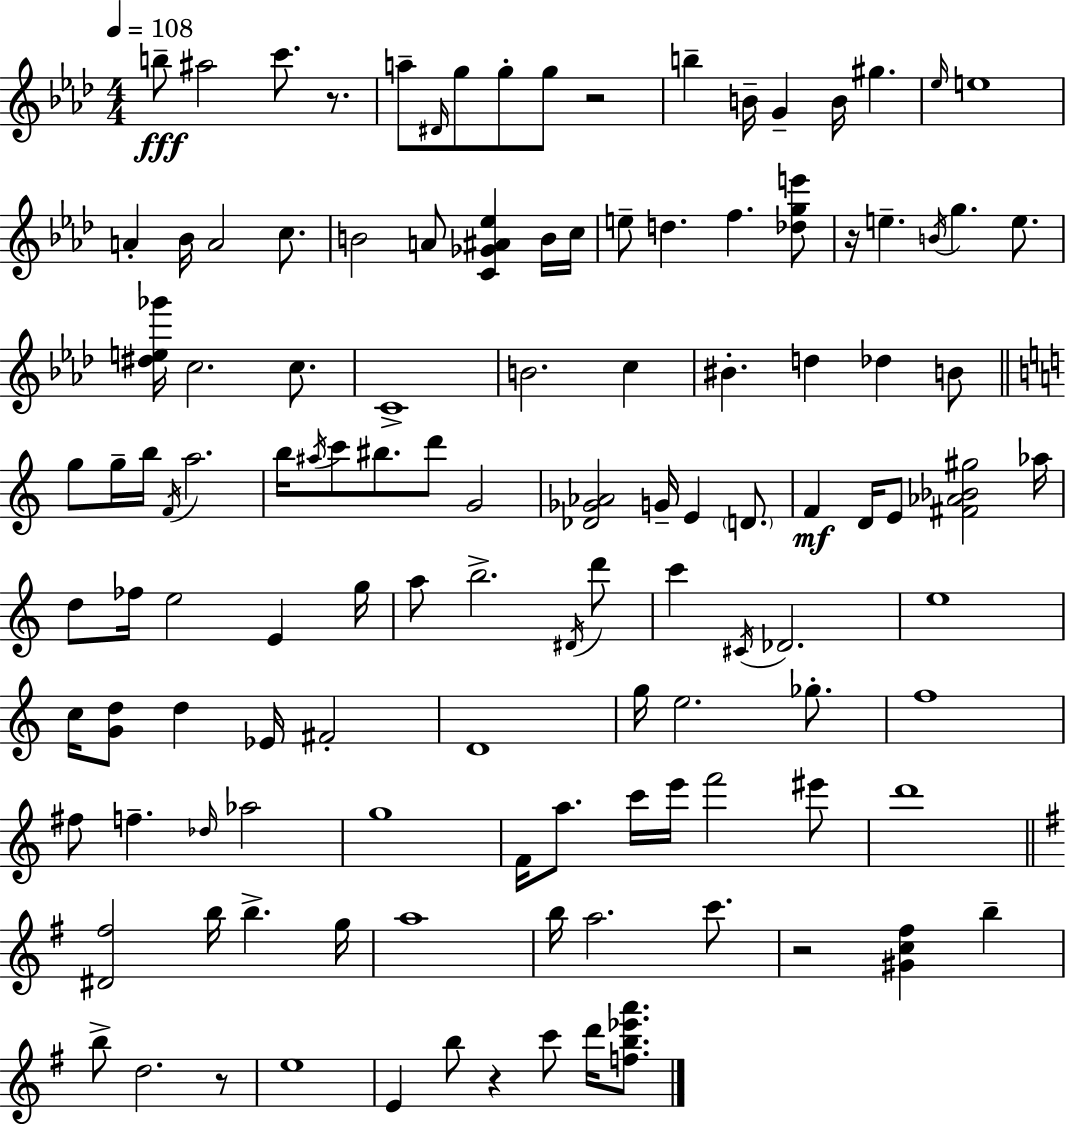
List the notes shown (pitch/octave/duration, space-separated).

B5/e A#5/h C6/e. R/e. A5/e {D#4/s} G5/e G5/e G5/e R/h B5/q B4/s G4/q B4/s G#5/q. {Eb5/s} E5/w A4/q Bb4/s A4/h C5/e. B4/h A4/e [C4,Gb4,A#4,Eb5]/q B4/s C5/s E5/e D5/q. F5/q. [Db5,G5,E6]/e R/s E5/q. {B4/s} G5/q. E5/e. [D#5,E5,Gb6]/s C5/h. C5/e. C4/w B4/h. C5/q B#4/q. D5/q Db5/q B4/e G5/e G5/s B5/s {F4/s} A5/h. B5/s {A#5/s} C6/e B#5/e. D6/e G4/h [Db4,Gb4,Ab4]/h G4/s E4/q D4/e. F4/q D4/s E4/e [F#4,Ab4,Bb4,G#5]/h Ab5/s D5/e Fb5/s E5/h E4/q G5/s A5/e B5/h. {D#4/s} D6/e C6/q {C#4/s} Db4/h. E5/w C5/s [G4,D5]/e D5/q Eb4/s F#4/h D4/w G5/s E5/h. Gb5/e. F5/w F#5/e F5/q. {Db5/s} Ab5/h G5/w F4/s A5/e. C6/s E6/s F6/h E#6/e D6/w [D#4,F#5]/h B5/s B5/q. G5/s A5/w B5/s A5/h. C6/e. R/h [G#4,C5,F#5]/q B5/q B5/e D5/h. R/e E5/w E4/q B5/e R/q C6/e D6/s [F5,B5,Eb6,A6]/e.